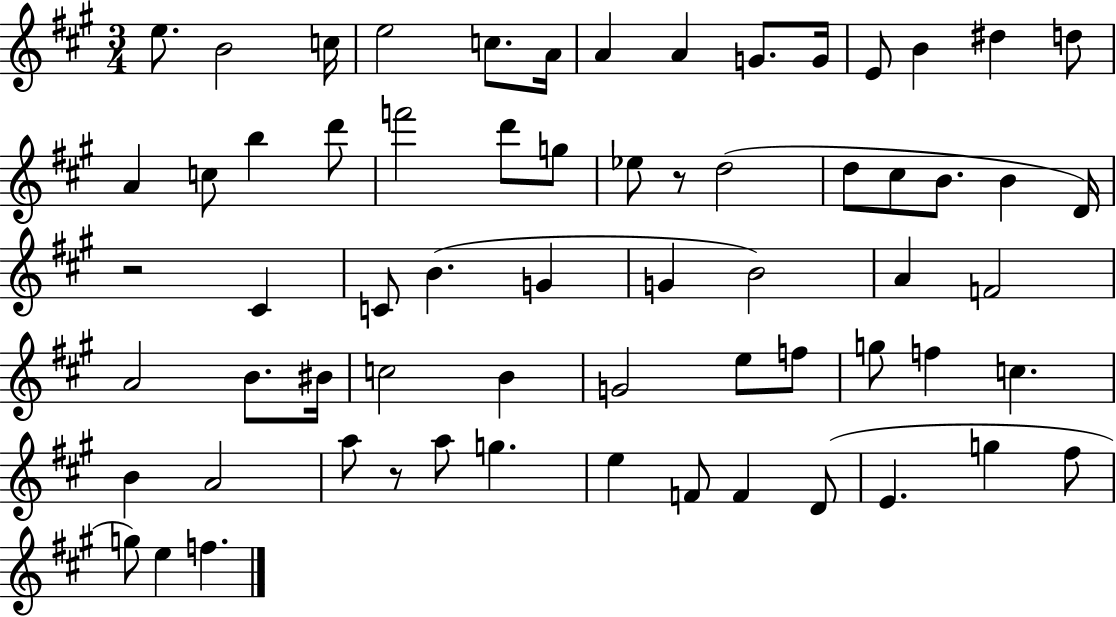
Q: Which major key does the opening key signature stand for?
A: A major